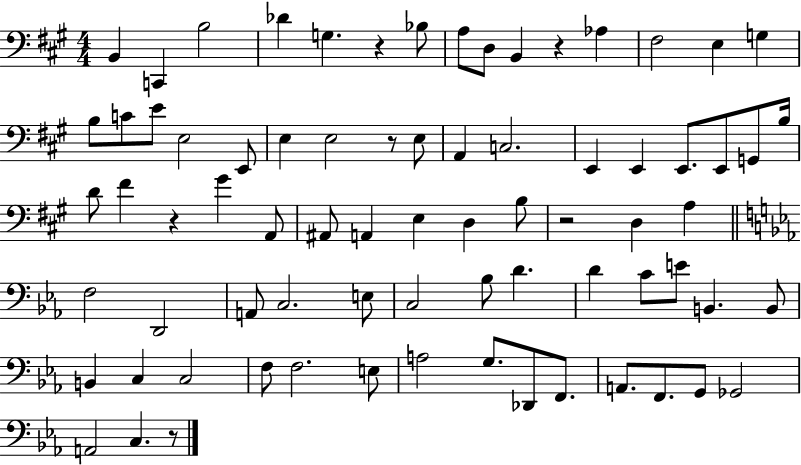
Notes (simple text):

B2/q C2/q B3/h Db4/q G3/q. R/q Bb3/e A3/e D3/e B2/q R/q Ab3/q F#3/h E3/q G3/q B3/e C4/e E4/e E3/h E2/e E3/q E3/h R/e E3/e A2/q C3/h. E2/q E2/q E2/e. E2/e G2/e B3/s D4/e F#4/q R/q G#4/q A2/e A#2/e A2/q E3/q D3/q B3/e R/h D3/q A3/q F3/h D2/h A2/e C3/h. E3/e C3/h Bb3/e D4/q. D4/q C4/e E4/e B2/q. B2/e B2/q C3/q C3/h F3/e F3/h. E3/e A3/h G3/e. Db2/e F2/e. A2/e. F2/e. G2/e Gb2/h A2/h C3/q. R/e